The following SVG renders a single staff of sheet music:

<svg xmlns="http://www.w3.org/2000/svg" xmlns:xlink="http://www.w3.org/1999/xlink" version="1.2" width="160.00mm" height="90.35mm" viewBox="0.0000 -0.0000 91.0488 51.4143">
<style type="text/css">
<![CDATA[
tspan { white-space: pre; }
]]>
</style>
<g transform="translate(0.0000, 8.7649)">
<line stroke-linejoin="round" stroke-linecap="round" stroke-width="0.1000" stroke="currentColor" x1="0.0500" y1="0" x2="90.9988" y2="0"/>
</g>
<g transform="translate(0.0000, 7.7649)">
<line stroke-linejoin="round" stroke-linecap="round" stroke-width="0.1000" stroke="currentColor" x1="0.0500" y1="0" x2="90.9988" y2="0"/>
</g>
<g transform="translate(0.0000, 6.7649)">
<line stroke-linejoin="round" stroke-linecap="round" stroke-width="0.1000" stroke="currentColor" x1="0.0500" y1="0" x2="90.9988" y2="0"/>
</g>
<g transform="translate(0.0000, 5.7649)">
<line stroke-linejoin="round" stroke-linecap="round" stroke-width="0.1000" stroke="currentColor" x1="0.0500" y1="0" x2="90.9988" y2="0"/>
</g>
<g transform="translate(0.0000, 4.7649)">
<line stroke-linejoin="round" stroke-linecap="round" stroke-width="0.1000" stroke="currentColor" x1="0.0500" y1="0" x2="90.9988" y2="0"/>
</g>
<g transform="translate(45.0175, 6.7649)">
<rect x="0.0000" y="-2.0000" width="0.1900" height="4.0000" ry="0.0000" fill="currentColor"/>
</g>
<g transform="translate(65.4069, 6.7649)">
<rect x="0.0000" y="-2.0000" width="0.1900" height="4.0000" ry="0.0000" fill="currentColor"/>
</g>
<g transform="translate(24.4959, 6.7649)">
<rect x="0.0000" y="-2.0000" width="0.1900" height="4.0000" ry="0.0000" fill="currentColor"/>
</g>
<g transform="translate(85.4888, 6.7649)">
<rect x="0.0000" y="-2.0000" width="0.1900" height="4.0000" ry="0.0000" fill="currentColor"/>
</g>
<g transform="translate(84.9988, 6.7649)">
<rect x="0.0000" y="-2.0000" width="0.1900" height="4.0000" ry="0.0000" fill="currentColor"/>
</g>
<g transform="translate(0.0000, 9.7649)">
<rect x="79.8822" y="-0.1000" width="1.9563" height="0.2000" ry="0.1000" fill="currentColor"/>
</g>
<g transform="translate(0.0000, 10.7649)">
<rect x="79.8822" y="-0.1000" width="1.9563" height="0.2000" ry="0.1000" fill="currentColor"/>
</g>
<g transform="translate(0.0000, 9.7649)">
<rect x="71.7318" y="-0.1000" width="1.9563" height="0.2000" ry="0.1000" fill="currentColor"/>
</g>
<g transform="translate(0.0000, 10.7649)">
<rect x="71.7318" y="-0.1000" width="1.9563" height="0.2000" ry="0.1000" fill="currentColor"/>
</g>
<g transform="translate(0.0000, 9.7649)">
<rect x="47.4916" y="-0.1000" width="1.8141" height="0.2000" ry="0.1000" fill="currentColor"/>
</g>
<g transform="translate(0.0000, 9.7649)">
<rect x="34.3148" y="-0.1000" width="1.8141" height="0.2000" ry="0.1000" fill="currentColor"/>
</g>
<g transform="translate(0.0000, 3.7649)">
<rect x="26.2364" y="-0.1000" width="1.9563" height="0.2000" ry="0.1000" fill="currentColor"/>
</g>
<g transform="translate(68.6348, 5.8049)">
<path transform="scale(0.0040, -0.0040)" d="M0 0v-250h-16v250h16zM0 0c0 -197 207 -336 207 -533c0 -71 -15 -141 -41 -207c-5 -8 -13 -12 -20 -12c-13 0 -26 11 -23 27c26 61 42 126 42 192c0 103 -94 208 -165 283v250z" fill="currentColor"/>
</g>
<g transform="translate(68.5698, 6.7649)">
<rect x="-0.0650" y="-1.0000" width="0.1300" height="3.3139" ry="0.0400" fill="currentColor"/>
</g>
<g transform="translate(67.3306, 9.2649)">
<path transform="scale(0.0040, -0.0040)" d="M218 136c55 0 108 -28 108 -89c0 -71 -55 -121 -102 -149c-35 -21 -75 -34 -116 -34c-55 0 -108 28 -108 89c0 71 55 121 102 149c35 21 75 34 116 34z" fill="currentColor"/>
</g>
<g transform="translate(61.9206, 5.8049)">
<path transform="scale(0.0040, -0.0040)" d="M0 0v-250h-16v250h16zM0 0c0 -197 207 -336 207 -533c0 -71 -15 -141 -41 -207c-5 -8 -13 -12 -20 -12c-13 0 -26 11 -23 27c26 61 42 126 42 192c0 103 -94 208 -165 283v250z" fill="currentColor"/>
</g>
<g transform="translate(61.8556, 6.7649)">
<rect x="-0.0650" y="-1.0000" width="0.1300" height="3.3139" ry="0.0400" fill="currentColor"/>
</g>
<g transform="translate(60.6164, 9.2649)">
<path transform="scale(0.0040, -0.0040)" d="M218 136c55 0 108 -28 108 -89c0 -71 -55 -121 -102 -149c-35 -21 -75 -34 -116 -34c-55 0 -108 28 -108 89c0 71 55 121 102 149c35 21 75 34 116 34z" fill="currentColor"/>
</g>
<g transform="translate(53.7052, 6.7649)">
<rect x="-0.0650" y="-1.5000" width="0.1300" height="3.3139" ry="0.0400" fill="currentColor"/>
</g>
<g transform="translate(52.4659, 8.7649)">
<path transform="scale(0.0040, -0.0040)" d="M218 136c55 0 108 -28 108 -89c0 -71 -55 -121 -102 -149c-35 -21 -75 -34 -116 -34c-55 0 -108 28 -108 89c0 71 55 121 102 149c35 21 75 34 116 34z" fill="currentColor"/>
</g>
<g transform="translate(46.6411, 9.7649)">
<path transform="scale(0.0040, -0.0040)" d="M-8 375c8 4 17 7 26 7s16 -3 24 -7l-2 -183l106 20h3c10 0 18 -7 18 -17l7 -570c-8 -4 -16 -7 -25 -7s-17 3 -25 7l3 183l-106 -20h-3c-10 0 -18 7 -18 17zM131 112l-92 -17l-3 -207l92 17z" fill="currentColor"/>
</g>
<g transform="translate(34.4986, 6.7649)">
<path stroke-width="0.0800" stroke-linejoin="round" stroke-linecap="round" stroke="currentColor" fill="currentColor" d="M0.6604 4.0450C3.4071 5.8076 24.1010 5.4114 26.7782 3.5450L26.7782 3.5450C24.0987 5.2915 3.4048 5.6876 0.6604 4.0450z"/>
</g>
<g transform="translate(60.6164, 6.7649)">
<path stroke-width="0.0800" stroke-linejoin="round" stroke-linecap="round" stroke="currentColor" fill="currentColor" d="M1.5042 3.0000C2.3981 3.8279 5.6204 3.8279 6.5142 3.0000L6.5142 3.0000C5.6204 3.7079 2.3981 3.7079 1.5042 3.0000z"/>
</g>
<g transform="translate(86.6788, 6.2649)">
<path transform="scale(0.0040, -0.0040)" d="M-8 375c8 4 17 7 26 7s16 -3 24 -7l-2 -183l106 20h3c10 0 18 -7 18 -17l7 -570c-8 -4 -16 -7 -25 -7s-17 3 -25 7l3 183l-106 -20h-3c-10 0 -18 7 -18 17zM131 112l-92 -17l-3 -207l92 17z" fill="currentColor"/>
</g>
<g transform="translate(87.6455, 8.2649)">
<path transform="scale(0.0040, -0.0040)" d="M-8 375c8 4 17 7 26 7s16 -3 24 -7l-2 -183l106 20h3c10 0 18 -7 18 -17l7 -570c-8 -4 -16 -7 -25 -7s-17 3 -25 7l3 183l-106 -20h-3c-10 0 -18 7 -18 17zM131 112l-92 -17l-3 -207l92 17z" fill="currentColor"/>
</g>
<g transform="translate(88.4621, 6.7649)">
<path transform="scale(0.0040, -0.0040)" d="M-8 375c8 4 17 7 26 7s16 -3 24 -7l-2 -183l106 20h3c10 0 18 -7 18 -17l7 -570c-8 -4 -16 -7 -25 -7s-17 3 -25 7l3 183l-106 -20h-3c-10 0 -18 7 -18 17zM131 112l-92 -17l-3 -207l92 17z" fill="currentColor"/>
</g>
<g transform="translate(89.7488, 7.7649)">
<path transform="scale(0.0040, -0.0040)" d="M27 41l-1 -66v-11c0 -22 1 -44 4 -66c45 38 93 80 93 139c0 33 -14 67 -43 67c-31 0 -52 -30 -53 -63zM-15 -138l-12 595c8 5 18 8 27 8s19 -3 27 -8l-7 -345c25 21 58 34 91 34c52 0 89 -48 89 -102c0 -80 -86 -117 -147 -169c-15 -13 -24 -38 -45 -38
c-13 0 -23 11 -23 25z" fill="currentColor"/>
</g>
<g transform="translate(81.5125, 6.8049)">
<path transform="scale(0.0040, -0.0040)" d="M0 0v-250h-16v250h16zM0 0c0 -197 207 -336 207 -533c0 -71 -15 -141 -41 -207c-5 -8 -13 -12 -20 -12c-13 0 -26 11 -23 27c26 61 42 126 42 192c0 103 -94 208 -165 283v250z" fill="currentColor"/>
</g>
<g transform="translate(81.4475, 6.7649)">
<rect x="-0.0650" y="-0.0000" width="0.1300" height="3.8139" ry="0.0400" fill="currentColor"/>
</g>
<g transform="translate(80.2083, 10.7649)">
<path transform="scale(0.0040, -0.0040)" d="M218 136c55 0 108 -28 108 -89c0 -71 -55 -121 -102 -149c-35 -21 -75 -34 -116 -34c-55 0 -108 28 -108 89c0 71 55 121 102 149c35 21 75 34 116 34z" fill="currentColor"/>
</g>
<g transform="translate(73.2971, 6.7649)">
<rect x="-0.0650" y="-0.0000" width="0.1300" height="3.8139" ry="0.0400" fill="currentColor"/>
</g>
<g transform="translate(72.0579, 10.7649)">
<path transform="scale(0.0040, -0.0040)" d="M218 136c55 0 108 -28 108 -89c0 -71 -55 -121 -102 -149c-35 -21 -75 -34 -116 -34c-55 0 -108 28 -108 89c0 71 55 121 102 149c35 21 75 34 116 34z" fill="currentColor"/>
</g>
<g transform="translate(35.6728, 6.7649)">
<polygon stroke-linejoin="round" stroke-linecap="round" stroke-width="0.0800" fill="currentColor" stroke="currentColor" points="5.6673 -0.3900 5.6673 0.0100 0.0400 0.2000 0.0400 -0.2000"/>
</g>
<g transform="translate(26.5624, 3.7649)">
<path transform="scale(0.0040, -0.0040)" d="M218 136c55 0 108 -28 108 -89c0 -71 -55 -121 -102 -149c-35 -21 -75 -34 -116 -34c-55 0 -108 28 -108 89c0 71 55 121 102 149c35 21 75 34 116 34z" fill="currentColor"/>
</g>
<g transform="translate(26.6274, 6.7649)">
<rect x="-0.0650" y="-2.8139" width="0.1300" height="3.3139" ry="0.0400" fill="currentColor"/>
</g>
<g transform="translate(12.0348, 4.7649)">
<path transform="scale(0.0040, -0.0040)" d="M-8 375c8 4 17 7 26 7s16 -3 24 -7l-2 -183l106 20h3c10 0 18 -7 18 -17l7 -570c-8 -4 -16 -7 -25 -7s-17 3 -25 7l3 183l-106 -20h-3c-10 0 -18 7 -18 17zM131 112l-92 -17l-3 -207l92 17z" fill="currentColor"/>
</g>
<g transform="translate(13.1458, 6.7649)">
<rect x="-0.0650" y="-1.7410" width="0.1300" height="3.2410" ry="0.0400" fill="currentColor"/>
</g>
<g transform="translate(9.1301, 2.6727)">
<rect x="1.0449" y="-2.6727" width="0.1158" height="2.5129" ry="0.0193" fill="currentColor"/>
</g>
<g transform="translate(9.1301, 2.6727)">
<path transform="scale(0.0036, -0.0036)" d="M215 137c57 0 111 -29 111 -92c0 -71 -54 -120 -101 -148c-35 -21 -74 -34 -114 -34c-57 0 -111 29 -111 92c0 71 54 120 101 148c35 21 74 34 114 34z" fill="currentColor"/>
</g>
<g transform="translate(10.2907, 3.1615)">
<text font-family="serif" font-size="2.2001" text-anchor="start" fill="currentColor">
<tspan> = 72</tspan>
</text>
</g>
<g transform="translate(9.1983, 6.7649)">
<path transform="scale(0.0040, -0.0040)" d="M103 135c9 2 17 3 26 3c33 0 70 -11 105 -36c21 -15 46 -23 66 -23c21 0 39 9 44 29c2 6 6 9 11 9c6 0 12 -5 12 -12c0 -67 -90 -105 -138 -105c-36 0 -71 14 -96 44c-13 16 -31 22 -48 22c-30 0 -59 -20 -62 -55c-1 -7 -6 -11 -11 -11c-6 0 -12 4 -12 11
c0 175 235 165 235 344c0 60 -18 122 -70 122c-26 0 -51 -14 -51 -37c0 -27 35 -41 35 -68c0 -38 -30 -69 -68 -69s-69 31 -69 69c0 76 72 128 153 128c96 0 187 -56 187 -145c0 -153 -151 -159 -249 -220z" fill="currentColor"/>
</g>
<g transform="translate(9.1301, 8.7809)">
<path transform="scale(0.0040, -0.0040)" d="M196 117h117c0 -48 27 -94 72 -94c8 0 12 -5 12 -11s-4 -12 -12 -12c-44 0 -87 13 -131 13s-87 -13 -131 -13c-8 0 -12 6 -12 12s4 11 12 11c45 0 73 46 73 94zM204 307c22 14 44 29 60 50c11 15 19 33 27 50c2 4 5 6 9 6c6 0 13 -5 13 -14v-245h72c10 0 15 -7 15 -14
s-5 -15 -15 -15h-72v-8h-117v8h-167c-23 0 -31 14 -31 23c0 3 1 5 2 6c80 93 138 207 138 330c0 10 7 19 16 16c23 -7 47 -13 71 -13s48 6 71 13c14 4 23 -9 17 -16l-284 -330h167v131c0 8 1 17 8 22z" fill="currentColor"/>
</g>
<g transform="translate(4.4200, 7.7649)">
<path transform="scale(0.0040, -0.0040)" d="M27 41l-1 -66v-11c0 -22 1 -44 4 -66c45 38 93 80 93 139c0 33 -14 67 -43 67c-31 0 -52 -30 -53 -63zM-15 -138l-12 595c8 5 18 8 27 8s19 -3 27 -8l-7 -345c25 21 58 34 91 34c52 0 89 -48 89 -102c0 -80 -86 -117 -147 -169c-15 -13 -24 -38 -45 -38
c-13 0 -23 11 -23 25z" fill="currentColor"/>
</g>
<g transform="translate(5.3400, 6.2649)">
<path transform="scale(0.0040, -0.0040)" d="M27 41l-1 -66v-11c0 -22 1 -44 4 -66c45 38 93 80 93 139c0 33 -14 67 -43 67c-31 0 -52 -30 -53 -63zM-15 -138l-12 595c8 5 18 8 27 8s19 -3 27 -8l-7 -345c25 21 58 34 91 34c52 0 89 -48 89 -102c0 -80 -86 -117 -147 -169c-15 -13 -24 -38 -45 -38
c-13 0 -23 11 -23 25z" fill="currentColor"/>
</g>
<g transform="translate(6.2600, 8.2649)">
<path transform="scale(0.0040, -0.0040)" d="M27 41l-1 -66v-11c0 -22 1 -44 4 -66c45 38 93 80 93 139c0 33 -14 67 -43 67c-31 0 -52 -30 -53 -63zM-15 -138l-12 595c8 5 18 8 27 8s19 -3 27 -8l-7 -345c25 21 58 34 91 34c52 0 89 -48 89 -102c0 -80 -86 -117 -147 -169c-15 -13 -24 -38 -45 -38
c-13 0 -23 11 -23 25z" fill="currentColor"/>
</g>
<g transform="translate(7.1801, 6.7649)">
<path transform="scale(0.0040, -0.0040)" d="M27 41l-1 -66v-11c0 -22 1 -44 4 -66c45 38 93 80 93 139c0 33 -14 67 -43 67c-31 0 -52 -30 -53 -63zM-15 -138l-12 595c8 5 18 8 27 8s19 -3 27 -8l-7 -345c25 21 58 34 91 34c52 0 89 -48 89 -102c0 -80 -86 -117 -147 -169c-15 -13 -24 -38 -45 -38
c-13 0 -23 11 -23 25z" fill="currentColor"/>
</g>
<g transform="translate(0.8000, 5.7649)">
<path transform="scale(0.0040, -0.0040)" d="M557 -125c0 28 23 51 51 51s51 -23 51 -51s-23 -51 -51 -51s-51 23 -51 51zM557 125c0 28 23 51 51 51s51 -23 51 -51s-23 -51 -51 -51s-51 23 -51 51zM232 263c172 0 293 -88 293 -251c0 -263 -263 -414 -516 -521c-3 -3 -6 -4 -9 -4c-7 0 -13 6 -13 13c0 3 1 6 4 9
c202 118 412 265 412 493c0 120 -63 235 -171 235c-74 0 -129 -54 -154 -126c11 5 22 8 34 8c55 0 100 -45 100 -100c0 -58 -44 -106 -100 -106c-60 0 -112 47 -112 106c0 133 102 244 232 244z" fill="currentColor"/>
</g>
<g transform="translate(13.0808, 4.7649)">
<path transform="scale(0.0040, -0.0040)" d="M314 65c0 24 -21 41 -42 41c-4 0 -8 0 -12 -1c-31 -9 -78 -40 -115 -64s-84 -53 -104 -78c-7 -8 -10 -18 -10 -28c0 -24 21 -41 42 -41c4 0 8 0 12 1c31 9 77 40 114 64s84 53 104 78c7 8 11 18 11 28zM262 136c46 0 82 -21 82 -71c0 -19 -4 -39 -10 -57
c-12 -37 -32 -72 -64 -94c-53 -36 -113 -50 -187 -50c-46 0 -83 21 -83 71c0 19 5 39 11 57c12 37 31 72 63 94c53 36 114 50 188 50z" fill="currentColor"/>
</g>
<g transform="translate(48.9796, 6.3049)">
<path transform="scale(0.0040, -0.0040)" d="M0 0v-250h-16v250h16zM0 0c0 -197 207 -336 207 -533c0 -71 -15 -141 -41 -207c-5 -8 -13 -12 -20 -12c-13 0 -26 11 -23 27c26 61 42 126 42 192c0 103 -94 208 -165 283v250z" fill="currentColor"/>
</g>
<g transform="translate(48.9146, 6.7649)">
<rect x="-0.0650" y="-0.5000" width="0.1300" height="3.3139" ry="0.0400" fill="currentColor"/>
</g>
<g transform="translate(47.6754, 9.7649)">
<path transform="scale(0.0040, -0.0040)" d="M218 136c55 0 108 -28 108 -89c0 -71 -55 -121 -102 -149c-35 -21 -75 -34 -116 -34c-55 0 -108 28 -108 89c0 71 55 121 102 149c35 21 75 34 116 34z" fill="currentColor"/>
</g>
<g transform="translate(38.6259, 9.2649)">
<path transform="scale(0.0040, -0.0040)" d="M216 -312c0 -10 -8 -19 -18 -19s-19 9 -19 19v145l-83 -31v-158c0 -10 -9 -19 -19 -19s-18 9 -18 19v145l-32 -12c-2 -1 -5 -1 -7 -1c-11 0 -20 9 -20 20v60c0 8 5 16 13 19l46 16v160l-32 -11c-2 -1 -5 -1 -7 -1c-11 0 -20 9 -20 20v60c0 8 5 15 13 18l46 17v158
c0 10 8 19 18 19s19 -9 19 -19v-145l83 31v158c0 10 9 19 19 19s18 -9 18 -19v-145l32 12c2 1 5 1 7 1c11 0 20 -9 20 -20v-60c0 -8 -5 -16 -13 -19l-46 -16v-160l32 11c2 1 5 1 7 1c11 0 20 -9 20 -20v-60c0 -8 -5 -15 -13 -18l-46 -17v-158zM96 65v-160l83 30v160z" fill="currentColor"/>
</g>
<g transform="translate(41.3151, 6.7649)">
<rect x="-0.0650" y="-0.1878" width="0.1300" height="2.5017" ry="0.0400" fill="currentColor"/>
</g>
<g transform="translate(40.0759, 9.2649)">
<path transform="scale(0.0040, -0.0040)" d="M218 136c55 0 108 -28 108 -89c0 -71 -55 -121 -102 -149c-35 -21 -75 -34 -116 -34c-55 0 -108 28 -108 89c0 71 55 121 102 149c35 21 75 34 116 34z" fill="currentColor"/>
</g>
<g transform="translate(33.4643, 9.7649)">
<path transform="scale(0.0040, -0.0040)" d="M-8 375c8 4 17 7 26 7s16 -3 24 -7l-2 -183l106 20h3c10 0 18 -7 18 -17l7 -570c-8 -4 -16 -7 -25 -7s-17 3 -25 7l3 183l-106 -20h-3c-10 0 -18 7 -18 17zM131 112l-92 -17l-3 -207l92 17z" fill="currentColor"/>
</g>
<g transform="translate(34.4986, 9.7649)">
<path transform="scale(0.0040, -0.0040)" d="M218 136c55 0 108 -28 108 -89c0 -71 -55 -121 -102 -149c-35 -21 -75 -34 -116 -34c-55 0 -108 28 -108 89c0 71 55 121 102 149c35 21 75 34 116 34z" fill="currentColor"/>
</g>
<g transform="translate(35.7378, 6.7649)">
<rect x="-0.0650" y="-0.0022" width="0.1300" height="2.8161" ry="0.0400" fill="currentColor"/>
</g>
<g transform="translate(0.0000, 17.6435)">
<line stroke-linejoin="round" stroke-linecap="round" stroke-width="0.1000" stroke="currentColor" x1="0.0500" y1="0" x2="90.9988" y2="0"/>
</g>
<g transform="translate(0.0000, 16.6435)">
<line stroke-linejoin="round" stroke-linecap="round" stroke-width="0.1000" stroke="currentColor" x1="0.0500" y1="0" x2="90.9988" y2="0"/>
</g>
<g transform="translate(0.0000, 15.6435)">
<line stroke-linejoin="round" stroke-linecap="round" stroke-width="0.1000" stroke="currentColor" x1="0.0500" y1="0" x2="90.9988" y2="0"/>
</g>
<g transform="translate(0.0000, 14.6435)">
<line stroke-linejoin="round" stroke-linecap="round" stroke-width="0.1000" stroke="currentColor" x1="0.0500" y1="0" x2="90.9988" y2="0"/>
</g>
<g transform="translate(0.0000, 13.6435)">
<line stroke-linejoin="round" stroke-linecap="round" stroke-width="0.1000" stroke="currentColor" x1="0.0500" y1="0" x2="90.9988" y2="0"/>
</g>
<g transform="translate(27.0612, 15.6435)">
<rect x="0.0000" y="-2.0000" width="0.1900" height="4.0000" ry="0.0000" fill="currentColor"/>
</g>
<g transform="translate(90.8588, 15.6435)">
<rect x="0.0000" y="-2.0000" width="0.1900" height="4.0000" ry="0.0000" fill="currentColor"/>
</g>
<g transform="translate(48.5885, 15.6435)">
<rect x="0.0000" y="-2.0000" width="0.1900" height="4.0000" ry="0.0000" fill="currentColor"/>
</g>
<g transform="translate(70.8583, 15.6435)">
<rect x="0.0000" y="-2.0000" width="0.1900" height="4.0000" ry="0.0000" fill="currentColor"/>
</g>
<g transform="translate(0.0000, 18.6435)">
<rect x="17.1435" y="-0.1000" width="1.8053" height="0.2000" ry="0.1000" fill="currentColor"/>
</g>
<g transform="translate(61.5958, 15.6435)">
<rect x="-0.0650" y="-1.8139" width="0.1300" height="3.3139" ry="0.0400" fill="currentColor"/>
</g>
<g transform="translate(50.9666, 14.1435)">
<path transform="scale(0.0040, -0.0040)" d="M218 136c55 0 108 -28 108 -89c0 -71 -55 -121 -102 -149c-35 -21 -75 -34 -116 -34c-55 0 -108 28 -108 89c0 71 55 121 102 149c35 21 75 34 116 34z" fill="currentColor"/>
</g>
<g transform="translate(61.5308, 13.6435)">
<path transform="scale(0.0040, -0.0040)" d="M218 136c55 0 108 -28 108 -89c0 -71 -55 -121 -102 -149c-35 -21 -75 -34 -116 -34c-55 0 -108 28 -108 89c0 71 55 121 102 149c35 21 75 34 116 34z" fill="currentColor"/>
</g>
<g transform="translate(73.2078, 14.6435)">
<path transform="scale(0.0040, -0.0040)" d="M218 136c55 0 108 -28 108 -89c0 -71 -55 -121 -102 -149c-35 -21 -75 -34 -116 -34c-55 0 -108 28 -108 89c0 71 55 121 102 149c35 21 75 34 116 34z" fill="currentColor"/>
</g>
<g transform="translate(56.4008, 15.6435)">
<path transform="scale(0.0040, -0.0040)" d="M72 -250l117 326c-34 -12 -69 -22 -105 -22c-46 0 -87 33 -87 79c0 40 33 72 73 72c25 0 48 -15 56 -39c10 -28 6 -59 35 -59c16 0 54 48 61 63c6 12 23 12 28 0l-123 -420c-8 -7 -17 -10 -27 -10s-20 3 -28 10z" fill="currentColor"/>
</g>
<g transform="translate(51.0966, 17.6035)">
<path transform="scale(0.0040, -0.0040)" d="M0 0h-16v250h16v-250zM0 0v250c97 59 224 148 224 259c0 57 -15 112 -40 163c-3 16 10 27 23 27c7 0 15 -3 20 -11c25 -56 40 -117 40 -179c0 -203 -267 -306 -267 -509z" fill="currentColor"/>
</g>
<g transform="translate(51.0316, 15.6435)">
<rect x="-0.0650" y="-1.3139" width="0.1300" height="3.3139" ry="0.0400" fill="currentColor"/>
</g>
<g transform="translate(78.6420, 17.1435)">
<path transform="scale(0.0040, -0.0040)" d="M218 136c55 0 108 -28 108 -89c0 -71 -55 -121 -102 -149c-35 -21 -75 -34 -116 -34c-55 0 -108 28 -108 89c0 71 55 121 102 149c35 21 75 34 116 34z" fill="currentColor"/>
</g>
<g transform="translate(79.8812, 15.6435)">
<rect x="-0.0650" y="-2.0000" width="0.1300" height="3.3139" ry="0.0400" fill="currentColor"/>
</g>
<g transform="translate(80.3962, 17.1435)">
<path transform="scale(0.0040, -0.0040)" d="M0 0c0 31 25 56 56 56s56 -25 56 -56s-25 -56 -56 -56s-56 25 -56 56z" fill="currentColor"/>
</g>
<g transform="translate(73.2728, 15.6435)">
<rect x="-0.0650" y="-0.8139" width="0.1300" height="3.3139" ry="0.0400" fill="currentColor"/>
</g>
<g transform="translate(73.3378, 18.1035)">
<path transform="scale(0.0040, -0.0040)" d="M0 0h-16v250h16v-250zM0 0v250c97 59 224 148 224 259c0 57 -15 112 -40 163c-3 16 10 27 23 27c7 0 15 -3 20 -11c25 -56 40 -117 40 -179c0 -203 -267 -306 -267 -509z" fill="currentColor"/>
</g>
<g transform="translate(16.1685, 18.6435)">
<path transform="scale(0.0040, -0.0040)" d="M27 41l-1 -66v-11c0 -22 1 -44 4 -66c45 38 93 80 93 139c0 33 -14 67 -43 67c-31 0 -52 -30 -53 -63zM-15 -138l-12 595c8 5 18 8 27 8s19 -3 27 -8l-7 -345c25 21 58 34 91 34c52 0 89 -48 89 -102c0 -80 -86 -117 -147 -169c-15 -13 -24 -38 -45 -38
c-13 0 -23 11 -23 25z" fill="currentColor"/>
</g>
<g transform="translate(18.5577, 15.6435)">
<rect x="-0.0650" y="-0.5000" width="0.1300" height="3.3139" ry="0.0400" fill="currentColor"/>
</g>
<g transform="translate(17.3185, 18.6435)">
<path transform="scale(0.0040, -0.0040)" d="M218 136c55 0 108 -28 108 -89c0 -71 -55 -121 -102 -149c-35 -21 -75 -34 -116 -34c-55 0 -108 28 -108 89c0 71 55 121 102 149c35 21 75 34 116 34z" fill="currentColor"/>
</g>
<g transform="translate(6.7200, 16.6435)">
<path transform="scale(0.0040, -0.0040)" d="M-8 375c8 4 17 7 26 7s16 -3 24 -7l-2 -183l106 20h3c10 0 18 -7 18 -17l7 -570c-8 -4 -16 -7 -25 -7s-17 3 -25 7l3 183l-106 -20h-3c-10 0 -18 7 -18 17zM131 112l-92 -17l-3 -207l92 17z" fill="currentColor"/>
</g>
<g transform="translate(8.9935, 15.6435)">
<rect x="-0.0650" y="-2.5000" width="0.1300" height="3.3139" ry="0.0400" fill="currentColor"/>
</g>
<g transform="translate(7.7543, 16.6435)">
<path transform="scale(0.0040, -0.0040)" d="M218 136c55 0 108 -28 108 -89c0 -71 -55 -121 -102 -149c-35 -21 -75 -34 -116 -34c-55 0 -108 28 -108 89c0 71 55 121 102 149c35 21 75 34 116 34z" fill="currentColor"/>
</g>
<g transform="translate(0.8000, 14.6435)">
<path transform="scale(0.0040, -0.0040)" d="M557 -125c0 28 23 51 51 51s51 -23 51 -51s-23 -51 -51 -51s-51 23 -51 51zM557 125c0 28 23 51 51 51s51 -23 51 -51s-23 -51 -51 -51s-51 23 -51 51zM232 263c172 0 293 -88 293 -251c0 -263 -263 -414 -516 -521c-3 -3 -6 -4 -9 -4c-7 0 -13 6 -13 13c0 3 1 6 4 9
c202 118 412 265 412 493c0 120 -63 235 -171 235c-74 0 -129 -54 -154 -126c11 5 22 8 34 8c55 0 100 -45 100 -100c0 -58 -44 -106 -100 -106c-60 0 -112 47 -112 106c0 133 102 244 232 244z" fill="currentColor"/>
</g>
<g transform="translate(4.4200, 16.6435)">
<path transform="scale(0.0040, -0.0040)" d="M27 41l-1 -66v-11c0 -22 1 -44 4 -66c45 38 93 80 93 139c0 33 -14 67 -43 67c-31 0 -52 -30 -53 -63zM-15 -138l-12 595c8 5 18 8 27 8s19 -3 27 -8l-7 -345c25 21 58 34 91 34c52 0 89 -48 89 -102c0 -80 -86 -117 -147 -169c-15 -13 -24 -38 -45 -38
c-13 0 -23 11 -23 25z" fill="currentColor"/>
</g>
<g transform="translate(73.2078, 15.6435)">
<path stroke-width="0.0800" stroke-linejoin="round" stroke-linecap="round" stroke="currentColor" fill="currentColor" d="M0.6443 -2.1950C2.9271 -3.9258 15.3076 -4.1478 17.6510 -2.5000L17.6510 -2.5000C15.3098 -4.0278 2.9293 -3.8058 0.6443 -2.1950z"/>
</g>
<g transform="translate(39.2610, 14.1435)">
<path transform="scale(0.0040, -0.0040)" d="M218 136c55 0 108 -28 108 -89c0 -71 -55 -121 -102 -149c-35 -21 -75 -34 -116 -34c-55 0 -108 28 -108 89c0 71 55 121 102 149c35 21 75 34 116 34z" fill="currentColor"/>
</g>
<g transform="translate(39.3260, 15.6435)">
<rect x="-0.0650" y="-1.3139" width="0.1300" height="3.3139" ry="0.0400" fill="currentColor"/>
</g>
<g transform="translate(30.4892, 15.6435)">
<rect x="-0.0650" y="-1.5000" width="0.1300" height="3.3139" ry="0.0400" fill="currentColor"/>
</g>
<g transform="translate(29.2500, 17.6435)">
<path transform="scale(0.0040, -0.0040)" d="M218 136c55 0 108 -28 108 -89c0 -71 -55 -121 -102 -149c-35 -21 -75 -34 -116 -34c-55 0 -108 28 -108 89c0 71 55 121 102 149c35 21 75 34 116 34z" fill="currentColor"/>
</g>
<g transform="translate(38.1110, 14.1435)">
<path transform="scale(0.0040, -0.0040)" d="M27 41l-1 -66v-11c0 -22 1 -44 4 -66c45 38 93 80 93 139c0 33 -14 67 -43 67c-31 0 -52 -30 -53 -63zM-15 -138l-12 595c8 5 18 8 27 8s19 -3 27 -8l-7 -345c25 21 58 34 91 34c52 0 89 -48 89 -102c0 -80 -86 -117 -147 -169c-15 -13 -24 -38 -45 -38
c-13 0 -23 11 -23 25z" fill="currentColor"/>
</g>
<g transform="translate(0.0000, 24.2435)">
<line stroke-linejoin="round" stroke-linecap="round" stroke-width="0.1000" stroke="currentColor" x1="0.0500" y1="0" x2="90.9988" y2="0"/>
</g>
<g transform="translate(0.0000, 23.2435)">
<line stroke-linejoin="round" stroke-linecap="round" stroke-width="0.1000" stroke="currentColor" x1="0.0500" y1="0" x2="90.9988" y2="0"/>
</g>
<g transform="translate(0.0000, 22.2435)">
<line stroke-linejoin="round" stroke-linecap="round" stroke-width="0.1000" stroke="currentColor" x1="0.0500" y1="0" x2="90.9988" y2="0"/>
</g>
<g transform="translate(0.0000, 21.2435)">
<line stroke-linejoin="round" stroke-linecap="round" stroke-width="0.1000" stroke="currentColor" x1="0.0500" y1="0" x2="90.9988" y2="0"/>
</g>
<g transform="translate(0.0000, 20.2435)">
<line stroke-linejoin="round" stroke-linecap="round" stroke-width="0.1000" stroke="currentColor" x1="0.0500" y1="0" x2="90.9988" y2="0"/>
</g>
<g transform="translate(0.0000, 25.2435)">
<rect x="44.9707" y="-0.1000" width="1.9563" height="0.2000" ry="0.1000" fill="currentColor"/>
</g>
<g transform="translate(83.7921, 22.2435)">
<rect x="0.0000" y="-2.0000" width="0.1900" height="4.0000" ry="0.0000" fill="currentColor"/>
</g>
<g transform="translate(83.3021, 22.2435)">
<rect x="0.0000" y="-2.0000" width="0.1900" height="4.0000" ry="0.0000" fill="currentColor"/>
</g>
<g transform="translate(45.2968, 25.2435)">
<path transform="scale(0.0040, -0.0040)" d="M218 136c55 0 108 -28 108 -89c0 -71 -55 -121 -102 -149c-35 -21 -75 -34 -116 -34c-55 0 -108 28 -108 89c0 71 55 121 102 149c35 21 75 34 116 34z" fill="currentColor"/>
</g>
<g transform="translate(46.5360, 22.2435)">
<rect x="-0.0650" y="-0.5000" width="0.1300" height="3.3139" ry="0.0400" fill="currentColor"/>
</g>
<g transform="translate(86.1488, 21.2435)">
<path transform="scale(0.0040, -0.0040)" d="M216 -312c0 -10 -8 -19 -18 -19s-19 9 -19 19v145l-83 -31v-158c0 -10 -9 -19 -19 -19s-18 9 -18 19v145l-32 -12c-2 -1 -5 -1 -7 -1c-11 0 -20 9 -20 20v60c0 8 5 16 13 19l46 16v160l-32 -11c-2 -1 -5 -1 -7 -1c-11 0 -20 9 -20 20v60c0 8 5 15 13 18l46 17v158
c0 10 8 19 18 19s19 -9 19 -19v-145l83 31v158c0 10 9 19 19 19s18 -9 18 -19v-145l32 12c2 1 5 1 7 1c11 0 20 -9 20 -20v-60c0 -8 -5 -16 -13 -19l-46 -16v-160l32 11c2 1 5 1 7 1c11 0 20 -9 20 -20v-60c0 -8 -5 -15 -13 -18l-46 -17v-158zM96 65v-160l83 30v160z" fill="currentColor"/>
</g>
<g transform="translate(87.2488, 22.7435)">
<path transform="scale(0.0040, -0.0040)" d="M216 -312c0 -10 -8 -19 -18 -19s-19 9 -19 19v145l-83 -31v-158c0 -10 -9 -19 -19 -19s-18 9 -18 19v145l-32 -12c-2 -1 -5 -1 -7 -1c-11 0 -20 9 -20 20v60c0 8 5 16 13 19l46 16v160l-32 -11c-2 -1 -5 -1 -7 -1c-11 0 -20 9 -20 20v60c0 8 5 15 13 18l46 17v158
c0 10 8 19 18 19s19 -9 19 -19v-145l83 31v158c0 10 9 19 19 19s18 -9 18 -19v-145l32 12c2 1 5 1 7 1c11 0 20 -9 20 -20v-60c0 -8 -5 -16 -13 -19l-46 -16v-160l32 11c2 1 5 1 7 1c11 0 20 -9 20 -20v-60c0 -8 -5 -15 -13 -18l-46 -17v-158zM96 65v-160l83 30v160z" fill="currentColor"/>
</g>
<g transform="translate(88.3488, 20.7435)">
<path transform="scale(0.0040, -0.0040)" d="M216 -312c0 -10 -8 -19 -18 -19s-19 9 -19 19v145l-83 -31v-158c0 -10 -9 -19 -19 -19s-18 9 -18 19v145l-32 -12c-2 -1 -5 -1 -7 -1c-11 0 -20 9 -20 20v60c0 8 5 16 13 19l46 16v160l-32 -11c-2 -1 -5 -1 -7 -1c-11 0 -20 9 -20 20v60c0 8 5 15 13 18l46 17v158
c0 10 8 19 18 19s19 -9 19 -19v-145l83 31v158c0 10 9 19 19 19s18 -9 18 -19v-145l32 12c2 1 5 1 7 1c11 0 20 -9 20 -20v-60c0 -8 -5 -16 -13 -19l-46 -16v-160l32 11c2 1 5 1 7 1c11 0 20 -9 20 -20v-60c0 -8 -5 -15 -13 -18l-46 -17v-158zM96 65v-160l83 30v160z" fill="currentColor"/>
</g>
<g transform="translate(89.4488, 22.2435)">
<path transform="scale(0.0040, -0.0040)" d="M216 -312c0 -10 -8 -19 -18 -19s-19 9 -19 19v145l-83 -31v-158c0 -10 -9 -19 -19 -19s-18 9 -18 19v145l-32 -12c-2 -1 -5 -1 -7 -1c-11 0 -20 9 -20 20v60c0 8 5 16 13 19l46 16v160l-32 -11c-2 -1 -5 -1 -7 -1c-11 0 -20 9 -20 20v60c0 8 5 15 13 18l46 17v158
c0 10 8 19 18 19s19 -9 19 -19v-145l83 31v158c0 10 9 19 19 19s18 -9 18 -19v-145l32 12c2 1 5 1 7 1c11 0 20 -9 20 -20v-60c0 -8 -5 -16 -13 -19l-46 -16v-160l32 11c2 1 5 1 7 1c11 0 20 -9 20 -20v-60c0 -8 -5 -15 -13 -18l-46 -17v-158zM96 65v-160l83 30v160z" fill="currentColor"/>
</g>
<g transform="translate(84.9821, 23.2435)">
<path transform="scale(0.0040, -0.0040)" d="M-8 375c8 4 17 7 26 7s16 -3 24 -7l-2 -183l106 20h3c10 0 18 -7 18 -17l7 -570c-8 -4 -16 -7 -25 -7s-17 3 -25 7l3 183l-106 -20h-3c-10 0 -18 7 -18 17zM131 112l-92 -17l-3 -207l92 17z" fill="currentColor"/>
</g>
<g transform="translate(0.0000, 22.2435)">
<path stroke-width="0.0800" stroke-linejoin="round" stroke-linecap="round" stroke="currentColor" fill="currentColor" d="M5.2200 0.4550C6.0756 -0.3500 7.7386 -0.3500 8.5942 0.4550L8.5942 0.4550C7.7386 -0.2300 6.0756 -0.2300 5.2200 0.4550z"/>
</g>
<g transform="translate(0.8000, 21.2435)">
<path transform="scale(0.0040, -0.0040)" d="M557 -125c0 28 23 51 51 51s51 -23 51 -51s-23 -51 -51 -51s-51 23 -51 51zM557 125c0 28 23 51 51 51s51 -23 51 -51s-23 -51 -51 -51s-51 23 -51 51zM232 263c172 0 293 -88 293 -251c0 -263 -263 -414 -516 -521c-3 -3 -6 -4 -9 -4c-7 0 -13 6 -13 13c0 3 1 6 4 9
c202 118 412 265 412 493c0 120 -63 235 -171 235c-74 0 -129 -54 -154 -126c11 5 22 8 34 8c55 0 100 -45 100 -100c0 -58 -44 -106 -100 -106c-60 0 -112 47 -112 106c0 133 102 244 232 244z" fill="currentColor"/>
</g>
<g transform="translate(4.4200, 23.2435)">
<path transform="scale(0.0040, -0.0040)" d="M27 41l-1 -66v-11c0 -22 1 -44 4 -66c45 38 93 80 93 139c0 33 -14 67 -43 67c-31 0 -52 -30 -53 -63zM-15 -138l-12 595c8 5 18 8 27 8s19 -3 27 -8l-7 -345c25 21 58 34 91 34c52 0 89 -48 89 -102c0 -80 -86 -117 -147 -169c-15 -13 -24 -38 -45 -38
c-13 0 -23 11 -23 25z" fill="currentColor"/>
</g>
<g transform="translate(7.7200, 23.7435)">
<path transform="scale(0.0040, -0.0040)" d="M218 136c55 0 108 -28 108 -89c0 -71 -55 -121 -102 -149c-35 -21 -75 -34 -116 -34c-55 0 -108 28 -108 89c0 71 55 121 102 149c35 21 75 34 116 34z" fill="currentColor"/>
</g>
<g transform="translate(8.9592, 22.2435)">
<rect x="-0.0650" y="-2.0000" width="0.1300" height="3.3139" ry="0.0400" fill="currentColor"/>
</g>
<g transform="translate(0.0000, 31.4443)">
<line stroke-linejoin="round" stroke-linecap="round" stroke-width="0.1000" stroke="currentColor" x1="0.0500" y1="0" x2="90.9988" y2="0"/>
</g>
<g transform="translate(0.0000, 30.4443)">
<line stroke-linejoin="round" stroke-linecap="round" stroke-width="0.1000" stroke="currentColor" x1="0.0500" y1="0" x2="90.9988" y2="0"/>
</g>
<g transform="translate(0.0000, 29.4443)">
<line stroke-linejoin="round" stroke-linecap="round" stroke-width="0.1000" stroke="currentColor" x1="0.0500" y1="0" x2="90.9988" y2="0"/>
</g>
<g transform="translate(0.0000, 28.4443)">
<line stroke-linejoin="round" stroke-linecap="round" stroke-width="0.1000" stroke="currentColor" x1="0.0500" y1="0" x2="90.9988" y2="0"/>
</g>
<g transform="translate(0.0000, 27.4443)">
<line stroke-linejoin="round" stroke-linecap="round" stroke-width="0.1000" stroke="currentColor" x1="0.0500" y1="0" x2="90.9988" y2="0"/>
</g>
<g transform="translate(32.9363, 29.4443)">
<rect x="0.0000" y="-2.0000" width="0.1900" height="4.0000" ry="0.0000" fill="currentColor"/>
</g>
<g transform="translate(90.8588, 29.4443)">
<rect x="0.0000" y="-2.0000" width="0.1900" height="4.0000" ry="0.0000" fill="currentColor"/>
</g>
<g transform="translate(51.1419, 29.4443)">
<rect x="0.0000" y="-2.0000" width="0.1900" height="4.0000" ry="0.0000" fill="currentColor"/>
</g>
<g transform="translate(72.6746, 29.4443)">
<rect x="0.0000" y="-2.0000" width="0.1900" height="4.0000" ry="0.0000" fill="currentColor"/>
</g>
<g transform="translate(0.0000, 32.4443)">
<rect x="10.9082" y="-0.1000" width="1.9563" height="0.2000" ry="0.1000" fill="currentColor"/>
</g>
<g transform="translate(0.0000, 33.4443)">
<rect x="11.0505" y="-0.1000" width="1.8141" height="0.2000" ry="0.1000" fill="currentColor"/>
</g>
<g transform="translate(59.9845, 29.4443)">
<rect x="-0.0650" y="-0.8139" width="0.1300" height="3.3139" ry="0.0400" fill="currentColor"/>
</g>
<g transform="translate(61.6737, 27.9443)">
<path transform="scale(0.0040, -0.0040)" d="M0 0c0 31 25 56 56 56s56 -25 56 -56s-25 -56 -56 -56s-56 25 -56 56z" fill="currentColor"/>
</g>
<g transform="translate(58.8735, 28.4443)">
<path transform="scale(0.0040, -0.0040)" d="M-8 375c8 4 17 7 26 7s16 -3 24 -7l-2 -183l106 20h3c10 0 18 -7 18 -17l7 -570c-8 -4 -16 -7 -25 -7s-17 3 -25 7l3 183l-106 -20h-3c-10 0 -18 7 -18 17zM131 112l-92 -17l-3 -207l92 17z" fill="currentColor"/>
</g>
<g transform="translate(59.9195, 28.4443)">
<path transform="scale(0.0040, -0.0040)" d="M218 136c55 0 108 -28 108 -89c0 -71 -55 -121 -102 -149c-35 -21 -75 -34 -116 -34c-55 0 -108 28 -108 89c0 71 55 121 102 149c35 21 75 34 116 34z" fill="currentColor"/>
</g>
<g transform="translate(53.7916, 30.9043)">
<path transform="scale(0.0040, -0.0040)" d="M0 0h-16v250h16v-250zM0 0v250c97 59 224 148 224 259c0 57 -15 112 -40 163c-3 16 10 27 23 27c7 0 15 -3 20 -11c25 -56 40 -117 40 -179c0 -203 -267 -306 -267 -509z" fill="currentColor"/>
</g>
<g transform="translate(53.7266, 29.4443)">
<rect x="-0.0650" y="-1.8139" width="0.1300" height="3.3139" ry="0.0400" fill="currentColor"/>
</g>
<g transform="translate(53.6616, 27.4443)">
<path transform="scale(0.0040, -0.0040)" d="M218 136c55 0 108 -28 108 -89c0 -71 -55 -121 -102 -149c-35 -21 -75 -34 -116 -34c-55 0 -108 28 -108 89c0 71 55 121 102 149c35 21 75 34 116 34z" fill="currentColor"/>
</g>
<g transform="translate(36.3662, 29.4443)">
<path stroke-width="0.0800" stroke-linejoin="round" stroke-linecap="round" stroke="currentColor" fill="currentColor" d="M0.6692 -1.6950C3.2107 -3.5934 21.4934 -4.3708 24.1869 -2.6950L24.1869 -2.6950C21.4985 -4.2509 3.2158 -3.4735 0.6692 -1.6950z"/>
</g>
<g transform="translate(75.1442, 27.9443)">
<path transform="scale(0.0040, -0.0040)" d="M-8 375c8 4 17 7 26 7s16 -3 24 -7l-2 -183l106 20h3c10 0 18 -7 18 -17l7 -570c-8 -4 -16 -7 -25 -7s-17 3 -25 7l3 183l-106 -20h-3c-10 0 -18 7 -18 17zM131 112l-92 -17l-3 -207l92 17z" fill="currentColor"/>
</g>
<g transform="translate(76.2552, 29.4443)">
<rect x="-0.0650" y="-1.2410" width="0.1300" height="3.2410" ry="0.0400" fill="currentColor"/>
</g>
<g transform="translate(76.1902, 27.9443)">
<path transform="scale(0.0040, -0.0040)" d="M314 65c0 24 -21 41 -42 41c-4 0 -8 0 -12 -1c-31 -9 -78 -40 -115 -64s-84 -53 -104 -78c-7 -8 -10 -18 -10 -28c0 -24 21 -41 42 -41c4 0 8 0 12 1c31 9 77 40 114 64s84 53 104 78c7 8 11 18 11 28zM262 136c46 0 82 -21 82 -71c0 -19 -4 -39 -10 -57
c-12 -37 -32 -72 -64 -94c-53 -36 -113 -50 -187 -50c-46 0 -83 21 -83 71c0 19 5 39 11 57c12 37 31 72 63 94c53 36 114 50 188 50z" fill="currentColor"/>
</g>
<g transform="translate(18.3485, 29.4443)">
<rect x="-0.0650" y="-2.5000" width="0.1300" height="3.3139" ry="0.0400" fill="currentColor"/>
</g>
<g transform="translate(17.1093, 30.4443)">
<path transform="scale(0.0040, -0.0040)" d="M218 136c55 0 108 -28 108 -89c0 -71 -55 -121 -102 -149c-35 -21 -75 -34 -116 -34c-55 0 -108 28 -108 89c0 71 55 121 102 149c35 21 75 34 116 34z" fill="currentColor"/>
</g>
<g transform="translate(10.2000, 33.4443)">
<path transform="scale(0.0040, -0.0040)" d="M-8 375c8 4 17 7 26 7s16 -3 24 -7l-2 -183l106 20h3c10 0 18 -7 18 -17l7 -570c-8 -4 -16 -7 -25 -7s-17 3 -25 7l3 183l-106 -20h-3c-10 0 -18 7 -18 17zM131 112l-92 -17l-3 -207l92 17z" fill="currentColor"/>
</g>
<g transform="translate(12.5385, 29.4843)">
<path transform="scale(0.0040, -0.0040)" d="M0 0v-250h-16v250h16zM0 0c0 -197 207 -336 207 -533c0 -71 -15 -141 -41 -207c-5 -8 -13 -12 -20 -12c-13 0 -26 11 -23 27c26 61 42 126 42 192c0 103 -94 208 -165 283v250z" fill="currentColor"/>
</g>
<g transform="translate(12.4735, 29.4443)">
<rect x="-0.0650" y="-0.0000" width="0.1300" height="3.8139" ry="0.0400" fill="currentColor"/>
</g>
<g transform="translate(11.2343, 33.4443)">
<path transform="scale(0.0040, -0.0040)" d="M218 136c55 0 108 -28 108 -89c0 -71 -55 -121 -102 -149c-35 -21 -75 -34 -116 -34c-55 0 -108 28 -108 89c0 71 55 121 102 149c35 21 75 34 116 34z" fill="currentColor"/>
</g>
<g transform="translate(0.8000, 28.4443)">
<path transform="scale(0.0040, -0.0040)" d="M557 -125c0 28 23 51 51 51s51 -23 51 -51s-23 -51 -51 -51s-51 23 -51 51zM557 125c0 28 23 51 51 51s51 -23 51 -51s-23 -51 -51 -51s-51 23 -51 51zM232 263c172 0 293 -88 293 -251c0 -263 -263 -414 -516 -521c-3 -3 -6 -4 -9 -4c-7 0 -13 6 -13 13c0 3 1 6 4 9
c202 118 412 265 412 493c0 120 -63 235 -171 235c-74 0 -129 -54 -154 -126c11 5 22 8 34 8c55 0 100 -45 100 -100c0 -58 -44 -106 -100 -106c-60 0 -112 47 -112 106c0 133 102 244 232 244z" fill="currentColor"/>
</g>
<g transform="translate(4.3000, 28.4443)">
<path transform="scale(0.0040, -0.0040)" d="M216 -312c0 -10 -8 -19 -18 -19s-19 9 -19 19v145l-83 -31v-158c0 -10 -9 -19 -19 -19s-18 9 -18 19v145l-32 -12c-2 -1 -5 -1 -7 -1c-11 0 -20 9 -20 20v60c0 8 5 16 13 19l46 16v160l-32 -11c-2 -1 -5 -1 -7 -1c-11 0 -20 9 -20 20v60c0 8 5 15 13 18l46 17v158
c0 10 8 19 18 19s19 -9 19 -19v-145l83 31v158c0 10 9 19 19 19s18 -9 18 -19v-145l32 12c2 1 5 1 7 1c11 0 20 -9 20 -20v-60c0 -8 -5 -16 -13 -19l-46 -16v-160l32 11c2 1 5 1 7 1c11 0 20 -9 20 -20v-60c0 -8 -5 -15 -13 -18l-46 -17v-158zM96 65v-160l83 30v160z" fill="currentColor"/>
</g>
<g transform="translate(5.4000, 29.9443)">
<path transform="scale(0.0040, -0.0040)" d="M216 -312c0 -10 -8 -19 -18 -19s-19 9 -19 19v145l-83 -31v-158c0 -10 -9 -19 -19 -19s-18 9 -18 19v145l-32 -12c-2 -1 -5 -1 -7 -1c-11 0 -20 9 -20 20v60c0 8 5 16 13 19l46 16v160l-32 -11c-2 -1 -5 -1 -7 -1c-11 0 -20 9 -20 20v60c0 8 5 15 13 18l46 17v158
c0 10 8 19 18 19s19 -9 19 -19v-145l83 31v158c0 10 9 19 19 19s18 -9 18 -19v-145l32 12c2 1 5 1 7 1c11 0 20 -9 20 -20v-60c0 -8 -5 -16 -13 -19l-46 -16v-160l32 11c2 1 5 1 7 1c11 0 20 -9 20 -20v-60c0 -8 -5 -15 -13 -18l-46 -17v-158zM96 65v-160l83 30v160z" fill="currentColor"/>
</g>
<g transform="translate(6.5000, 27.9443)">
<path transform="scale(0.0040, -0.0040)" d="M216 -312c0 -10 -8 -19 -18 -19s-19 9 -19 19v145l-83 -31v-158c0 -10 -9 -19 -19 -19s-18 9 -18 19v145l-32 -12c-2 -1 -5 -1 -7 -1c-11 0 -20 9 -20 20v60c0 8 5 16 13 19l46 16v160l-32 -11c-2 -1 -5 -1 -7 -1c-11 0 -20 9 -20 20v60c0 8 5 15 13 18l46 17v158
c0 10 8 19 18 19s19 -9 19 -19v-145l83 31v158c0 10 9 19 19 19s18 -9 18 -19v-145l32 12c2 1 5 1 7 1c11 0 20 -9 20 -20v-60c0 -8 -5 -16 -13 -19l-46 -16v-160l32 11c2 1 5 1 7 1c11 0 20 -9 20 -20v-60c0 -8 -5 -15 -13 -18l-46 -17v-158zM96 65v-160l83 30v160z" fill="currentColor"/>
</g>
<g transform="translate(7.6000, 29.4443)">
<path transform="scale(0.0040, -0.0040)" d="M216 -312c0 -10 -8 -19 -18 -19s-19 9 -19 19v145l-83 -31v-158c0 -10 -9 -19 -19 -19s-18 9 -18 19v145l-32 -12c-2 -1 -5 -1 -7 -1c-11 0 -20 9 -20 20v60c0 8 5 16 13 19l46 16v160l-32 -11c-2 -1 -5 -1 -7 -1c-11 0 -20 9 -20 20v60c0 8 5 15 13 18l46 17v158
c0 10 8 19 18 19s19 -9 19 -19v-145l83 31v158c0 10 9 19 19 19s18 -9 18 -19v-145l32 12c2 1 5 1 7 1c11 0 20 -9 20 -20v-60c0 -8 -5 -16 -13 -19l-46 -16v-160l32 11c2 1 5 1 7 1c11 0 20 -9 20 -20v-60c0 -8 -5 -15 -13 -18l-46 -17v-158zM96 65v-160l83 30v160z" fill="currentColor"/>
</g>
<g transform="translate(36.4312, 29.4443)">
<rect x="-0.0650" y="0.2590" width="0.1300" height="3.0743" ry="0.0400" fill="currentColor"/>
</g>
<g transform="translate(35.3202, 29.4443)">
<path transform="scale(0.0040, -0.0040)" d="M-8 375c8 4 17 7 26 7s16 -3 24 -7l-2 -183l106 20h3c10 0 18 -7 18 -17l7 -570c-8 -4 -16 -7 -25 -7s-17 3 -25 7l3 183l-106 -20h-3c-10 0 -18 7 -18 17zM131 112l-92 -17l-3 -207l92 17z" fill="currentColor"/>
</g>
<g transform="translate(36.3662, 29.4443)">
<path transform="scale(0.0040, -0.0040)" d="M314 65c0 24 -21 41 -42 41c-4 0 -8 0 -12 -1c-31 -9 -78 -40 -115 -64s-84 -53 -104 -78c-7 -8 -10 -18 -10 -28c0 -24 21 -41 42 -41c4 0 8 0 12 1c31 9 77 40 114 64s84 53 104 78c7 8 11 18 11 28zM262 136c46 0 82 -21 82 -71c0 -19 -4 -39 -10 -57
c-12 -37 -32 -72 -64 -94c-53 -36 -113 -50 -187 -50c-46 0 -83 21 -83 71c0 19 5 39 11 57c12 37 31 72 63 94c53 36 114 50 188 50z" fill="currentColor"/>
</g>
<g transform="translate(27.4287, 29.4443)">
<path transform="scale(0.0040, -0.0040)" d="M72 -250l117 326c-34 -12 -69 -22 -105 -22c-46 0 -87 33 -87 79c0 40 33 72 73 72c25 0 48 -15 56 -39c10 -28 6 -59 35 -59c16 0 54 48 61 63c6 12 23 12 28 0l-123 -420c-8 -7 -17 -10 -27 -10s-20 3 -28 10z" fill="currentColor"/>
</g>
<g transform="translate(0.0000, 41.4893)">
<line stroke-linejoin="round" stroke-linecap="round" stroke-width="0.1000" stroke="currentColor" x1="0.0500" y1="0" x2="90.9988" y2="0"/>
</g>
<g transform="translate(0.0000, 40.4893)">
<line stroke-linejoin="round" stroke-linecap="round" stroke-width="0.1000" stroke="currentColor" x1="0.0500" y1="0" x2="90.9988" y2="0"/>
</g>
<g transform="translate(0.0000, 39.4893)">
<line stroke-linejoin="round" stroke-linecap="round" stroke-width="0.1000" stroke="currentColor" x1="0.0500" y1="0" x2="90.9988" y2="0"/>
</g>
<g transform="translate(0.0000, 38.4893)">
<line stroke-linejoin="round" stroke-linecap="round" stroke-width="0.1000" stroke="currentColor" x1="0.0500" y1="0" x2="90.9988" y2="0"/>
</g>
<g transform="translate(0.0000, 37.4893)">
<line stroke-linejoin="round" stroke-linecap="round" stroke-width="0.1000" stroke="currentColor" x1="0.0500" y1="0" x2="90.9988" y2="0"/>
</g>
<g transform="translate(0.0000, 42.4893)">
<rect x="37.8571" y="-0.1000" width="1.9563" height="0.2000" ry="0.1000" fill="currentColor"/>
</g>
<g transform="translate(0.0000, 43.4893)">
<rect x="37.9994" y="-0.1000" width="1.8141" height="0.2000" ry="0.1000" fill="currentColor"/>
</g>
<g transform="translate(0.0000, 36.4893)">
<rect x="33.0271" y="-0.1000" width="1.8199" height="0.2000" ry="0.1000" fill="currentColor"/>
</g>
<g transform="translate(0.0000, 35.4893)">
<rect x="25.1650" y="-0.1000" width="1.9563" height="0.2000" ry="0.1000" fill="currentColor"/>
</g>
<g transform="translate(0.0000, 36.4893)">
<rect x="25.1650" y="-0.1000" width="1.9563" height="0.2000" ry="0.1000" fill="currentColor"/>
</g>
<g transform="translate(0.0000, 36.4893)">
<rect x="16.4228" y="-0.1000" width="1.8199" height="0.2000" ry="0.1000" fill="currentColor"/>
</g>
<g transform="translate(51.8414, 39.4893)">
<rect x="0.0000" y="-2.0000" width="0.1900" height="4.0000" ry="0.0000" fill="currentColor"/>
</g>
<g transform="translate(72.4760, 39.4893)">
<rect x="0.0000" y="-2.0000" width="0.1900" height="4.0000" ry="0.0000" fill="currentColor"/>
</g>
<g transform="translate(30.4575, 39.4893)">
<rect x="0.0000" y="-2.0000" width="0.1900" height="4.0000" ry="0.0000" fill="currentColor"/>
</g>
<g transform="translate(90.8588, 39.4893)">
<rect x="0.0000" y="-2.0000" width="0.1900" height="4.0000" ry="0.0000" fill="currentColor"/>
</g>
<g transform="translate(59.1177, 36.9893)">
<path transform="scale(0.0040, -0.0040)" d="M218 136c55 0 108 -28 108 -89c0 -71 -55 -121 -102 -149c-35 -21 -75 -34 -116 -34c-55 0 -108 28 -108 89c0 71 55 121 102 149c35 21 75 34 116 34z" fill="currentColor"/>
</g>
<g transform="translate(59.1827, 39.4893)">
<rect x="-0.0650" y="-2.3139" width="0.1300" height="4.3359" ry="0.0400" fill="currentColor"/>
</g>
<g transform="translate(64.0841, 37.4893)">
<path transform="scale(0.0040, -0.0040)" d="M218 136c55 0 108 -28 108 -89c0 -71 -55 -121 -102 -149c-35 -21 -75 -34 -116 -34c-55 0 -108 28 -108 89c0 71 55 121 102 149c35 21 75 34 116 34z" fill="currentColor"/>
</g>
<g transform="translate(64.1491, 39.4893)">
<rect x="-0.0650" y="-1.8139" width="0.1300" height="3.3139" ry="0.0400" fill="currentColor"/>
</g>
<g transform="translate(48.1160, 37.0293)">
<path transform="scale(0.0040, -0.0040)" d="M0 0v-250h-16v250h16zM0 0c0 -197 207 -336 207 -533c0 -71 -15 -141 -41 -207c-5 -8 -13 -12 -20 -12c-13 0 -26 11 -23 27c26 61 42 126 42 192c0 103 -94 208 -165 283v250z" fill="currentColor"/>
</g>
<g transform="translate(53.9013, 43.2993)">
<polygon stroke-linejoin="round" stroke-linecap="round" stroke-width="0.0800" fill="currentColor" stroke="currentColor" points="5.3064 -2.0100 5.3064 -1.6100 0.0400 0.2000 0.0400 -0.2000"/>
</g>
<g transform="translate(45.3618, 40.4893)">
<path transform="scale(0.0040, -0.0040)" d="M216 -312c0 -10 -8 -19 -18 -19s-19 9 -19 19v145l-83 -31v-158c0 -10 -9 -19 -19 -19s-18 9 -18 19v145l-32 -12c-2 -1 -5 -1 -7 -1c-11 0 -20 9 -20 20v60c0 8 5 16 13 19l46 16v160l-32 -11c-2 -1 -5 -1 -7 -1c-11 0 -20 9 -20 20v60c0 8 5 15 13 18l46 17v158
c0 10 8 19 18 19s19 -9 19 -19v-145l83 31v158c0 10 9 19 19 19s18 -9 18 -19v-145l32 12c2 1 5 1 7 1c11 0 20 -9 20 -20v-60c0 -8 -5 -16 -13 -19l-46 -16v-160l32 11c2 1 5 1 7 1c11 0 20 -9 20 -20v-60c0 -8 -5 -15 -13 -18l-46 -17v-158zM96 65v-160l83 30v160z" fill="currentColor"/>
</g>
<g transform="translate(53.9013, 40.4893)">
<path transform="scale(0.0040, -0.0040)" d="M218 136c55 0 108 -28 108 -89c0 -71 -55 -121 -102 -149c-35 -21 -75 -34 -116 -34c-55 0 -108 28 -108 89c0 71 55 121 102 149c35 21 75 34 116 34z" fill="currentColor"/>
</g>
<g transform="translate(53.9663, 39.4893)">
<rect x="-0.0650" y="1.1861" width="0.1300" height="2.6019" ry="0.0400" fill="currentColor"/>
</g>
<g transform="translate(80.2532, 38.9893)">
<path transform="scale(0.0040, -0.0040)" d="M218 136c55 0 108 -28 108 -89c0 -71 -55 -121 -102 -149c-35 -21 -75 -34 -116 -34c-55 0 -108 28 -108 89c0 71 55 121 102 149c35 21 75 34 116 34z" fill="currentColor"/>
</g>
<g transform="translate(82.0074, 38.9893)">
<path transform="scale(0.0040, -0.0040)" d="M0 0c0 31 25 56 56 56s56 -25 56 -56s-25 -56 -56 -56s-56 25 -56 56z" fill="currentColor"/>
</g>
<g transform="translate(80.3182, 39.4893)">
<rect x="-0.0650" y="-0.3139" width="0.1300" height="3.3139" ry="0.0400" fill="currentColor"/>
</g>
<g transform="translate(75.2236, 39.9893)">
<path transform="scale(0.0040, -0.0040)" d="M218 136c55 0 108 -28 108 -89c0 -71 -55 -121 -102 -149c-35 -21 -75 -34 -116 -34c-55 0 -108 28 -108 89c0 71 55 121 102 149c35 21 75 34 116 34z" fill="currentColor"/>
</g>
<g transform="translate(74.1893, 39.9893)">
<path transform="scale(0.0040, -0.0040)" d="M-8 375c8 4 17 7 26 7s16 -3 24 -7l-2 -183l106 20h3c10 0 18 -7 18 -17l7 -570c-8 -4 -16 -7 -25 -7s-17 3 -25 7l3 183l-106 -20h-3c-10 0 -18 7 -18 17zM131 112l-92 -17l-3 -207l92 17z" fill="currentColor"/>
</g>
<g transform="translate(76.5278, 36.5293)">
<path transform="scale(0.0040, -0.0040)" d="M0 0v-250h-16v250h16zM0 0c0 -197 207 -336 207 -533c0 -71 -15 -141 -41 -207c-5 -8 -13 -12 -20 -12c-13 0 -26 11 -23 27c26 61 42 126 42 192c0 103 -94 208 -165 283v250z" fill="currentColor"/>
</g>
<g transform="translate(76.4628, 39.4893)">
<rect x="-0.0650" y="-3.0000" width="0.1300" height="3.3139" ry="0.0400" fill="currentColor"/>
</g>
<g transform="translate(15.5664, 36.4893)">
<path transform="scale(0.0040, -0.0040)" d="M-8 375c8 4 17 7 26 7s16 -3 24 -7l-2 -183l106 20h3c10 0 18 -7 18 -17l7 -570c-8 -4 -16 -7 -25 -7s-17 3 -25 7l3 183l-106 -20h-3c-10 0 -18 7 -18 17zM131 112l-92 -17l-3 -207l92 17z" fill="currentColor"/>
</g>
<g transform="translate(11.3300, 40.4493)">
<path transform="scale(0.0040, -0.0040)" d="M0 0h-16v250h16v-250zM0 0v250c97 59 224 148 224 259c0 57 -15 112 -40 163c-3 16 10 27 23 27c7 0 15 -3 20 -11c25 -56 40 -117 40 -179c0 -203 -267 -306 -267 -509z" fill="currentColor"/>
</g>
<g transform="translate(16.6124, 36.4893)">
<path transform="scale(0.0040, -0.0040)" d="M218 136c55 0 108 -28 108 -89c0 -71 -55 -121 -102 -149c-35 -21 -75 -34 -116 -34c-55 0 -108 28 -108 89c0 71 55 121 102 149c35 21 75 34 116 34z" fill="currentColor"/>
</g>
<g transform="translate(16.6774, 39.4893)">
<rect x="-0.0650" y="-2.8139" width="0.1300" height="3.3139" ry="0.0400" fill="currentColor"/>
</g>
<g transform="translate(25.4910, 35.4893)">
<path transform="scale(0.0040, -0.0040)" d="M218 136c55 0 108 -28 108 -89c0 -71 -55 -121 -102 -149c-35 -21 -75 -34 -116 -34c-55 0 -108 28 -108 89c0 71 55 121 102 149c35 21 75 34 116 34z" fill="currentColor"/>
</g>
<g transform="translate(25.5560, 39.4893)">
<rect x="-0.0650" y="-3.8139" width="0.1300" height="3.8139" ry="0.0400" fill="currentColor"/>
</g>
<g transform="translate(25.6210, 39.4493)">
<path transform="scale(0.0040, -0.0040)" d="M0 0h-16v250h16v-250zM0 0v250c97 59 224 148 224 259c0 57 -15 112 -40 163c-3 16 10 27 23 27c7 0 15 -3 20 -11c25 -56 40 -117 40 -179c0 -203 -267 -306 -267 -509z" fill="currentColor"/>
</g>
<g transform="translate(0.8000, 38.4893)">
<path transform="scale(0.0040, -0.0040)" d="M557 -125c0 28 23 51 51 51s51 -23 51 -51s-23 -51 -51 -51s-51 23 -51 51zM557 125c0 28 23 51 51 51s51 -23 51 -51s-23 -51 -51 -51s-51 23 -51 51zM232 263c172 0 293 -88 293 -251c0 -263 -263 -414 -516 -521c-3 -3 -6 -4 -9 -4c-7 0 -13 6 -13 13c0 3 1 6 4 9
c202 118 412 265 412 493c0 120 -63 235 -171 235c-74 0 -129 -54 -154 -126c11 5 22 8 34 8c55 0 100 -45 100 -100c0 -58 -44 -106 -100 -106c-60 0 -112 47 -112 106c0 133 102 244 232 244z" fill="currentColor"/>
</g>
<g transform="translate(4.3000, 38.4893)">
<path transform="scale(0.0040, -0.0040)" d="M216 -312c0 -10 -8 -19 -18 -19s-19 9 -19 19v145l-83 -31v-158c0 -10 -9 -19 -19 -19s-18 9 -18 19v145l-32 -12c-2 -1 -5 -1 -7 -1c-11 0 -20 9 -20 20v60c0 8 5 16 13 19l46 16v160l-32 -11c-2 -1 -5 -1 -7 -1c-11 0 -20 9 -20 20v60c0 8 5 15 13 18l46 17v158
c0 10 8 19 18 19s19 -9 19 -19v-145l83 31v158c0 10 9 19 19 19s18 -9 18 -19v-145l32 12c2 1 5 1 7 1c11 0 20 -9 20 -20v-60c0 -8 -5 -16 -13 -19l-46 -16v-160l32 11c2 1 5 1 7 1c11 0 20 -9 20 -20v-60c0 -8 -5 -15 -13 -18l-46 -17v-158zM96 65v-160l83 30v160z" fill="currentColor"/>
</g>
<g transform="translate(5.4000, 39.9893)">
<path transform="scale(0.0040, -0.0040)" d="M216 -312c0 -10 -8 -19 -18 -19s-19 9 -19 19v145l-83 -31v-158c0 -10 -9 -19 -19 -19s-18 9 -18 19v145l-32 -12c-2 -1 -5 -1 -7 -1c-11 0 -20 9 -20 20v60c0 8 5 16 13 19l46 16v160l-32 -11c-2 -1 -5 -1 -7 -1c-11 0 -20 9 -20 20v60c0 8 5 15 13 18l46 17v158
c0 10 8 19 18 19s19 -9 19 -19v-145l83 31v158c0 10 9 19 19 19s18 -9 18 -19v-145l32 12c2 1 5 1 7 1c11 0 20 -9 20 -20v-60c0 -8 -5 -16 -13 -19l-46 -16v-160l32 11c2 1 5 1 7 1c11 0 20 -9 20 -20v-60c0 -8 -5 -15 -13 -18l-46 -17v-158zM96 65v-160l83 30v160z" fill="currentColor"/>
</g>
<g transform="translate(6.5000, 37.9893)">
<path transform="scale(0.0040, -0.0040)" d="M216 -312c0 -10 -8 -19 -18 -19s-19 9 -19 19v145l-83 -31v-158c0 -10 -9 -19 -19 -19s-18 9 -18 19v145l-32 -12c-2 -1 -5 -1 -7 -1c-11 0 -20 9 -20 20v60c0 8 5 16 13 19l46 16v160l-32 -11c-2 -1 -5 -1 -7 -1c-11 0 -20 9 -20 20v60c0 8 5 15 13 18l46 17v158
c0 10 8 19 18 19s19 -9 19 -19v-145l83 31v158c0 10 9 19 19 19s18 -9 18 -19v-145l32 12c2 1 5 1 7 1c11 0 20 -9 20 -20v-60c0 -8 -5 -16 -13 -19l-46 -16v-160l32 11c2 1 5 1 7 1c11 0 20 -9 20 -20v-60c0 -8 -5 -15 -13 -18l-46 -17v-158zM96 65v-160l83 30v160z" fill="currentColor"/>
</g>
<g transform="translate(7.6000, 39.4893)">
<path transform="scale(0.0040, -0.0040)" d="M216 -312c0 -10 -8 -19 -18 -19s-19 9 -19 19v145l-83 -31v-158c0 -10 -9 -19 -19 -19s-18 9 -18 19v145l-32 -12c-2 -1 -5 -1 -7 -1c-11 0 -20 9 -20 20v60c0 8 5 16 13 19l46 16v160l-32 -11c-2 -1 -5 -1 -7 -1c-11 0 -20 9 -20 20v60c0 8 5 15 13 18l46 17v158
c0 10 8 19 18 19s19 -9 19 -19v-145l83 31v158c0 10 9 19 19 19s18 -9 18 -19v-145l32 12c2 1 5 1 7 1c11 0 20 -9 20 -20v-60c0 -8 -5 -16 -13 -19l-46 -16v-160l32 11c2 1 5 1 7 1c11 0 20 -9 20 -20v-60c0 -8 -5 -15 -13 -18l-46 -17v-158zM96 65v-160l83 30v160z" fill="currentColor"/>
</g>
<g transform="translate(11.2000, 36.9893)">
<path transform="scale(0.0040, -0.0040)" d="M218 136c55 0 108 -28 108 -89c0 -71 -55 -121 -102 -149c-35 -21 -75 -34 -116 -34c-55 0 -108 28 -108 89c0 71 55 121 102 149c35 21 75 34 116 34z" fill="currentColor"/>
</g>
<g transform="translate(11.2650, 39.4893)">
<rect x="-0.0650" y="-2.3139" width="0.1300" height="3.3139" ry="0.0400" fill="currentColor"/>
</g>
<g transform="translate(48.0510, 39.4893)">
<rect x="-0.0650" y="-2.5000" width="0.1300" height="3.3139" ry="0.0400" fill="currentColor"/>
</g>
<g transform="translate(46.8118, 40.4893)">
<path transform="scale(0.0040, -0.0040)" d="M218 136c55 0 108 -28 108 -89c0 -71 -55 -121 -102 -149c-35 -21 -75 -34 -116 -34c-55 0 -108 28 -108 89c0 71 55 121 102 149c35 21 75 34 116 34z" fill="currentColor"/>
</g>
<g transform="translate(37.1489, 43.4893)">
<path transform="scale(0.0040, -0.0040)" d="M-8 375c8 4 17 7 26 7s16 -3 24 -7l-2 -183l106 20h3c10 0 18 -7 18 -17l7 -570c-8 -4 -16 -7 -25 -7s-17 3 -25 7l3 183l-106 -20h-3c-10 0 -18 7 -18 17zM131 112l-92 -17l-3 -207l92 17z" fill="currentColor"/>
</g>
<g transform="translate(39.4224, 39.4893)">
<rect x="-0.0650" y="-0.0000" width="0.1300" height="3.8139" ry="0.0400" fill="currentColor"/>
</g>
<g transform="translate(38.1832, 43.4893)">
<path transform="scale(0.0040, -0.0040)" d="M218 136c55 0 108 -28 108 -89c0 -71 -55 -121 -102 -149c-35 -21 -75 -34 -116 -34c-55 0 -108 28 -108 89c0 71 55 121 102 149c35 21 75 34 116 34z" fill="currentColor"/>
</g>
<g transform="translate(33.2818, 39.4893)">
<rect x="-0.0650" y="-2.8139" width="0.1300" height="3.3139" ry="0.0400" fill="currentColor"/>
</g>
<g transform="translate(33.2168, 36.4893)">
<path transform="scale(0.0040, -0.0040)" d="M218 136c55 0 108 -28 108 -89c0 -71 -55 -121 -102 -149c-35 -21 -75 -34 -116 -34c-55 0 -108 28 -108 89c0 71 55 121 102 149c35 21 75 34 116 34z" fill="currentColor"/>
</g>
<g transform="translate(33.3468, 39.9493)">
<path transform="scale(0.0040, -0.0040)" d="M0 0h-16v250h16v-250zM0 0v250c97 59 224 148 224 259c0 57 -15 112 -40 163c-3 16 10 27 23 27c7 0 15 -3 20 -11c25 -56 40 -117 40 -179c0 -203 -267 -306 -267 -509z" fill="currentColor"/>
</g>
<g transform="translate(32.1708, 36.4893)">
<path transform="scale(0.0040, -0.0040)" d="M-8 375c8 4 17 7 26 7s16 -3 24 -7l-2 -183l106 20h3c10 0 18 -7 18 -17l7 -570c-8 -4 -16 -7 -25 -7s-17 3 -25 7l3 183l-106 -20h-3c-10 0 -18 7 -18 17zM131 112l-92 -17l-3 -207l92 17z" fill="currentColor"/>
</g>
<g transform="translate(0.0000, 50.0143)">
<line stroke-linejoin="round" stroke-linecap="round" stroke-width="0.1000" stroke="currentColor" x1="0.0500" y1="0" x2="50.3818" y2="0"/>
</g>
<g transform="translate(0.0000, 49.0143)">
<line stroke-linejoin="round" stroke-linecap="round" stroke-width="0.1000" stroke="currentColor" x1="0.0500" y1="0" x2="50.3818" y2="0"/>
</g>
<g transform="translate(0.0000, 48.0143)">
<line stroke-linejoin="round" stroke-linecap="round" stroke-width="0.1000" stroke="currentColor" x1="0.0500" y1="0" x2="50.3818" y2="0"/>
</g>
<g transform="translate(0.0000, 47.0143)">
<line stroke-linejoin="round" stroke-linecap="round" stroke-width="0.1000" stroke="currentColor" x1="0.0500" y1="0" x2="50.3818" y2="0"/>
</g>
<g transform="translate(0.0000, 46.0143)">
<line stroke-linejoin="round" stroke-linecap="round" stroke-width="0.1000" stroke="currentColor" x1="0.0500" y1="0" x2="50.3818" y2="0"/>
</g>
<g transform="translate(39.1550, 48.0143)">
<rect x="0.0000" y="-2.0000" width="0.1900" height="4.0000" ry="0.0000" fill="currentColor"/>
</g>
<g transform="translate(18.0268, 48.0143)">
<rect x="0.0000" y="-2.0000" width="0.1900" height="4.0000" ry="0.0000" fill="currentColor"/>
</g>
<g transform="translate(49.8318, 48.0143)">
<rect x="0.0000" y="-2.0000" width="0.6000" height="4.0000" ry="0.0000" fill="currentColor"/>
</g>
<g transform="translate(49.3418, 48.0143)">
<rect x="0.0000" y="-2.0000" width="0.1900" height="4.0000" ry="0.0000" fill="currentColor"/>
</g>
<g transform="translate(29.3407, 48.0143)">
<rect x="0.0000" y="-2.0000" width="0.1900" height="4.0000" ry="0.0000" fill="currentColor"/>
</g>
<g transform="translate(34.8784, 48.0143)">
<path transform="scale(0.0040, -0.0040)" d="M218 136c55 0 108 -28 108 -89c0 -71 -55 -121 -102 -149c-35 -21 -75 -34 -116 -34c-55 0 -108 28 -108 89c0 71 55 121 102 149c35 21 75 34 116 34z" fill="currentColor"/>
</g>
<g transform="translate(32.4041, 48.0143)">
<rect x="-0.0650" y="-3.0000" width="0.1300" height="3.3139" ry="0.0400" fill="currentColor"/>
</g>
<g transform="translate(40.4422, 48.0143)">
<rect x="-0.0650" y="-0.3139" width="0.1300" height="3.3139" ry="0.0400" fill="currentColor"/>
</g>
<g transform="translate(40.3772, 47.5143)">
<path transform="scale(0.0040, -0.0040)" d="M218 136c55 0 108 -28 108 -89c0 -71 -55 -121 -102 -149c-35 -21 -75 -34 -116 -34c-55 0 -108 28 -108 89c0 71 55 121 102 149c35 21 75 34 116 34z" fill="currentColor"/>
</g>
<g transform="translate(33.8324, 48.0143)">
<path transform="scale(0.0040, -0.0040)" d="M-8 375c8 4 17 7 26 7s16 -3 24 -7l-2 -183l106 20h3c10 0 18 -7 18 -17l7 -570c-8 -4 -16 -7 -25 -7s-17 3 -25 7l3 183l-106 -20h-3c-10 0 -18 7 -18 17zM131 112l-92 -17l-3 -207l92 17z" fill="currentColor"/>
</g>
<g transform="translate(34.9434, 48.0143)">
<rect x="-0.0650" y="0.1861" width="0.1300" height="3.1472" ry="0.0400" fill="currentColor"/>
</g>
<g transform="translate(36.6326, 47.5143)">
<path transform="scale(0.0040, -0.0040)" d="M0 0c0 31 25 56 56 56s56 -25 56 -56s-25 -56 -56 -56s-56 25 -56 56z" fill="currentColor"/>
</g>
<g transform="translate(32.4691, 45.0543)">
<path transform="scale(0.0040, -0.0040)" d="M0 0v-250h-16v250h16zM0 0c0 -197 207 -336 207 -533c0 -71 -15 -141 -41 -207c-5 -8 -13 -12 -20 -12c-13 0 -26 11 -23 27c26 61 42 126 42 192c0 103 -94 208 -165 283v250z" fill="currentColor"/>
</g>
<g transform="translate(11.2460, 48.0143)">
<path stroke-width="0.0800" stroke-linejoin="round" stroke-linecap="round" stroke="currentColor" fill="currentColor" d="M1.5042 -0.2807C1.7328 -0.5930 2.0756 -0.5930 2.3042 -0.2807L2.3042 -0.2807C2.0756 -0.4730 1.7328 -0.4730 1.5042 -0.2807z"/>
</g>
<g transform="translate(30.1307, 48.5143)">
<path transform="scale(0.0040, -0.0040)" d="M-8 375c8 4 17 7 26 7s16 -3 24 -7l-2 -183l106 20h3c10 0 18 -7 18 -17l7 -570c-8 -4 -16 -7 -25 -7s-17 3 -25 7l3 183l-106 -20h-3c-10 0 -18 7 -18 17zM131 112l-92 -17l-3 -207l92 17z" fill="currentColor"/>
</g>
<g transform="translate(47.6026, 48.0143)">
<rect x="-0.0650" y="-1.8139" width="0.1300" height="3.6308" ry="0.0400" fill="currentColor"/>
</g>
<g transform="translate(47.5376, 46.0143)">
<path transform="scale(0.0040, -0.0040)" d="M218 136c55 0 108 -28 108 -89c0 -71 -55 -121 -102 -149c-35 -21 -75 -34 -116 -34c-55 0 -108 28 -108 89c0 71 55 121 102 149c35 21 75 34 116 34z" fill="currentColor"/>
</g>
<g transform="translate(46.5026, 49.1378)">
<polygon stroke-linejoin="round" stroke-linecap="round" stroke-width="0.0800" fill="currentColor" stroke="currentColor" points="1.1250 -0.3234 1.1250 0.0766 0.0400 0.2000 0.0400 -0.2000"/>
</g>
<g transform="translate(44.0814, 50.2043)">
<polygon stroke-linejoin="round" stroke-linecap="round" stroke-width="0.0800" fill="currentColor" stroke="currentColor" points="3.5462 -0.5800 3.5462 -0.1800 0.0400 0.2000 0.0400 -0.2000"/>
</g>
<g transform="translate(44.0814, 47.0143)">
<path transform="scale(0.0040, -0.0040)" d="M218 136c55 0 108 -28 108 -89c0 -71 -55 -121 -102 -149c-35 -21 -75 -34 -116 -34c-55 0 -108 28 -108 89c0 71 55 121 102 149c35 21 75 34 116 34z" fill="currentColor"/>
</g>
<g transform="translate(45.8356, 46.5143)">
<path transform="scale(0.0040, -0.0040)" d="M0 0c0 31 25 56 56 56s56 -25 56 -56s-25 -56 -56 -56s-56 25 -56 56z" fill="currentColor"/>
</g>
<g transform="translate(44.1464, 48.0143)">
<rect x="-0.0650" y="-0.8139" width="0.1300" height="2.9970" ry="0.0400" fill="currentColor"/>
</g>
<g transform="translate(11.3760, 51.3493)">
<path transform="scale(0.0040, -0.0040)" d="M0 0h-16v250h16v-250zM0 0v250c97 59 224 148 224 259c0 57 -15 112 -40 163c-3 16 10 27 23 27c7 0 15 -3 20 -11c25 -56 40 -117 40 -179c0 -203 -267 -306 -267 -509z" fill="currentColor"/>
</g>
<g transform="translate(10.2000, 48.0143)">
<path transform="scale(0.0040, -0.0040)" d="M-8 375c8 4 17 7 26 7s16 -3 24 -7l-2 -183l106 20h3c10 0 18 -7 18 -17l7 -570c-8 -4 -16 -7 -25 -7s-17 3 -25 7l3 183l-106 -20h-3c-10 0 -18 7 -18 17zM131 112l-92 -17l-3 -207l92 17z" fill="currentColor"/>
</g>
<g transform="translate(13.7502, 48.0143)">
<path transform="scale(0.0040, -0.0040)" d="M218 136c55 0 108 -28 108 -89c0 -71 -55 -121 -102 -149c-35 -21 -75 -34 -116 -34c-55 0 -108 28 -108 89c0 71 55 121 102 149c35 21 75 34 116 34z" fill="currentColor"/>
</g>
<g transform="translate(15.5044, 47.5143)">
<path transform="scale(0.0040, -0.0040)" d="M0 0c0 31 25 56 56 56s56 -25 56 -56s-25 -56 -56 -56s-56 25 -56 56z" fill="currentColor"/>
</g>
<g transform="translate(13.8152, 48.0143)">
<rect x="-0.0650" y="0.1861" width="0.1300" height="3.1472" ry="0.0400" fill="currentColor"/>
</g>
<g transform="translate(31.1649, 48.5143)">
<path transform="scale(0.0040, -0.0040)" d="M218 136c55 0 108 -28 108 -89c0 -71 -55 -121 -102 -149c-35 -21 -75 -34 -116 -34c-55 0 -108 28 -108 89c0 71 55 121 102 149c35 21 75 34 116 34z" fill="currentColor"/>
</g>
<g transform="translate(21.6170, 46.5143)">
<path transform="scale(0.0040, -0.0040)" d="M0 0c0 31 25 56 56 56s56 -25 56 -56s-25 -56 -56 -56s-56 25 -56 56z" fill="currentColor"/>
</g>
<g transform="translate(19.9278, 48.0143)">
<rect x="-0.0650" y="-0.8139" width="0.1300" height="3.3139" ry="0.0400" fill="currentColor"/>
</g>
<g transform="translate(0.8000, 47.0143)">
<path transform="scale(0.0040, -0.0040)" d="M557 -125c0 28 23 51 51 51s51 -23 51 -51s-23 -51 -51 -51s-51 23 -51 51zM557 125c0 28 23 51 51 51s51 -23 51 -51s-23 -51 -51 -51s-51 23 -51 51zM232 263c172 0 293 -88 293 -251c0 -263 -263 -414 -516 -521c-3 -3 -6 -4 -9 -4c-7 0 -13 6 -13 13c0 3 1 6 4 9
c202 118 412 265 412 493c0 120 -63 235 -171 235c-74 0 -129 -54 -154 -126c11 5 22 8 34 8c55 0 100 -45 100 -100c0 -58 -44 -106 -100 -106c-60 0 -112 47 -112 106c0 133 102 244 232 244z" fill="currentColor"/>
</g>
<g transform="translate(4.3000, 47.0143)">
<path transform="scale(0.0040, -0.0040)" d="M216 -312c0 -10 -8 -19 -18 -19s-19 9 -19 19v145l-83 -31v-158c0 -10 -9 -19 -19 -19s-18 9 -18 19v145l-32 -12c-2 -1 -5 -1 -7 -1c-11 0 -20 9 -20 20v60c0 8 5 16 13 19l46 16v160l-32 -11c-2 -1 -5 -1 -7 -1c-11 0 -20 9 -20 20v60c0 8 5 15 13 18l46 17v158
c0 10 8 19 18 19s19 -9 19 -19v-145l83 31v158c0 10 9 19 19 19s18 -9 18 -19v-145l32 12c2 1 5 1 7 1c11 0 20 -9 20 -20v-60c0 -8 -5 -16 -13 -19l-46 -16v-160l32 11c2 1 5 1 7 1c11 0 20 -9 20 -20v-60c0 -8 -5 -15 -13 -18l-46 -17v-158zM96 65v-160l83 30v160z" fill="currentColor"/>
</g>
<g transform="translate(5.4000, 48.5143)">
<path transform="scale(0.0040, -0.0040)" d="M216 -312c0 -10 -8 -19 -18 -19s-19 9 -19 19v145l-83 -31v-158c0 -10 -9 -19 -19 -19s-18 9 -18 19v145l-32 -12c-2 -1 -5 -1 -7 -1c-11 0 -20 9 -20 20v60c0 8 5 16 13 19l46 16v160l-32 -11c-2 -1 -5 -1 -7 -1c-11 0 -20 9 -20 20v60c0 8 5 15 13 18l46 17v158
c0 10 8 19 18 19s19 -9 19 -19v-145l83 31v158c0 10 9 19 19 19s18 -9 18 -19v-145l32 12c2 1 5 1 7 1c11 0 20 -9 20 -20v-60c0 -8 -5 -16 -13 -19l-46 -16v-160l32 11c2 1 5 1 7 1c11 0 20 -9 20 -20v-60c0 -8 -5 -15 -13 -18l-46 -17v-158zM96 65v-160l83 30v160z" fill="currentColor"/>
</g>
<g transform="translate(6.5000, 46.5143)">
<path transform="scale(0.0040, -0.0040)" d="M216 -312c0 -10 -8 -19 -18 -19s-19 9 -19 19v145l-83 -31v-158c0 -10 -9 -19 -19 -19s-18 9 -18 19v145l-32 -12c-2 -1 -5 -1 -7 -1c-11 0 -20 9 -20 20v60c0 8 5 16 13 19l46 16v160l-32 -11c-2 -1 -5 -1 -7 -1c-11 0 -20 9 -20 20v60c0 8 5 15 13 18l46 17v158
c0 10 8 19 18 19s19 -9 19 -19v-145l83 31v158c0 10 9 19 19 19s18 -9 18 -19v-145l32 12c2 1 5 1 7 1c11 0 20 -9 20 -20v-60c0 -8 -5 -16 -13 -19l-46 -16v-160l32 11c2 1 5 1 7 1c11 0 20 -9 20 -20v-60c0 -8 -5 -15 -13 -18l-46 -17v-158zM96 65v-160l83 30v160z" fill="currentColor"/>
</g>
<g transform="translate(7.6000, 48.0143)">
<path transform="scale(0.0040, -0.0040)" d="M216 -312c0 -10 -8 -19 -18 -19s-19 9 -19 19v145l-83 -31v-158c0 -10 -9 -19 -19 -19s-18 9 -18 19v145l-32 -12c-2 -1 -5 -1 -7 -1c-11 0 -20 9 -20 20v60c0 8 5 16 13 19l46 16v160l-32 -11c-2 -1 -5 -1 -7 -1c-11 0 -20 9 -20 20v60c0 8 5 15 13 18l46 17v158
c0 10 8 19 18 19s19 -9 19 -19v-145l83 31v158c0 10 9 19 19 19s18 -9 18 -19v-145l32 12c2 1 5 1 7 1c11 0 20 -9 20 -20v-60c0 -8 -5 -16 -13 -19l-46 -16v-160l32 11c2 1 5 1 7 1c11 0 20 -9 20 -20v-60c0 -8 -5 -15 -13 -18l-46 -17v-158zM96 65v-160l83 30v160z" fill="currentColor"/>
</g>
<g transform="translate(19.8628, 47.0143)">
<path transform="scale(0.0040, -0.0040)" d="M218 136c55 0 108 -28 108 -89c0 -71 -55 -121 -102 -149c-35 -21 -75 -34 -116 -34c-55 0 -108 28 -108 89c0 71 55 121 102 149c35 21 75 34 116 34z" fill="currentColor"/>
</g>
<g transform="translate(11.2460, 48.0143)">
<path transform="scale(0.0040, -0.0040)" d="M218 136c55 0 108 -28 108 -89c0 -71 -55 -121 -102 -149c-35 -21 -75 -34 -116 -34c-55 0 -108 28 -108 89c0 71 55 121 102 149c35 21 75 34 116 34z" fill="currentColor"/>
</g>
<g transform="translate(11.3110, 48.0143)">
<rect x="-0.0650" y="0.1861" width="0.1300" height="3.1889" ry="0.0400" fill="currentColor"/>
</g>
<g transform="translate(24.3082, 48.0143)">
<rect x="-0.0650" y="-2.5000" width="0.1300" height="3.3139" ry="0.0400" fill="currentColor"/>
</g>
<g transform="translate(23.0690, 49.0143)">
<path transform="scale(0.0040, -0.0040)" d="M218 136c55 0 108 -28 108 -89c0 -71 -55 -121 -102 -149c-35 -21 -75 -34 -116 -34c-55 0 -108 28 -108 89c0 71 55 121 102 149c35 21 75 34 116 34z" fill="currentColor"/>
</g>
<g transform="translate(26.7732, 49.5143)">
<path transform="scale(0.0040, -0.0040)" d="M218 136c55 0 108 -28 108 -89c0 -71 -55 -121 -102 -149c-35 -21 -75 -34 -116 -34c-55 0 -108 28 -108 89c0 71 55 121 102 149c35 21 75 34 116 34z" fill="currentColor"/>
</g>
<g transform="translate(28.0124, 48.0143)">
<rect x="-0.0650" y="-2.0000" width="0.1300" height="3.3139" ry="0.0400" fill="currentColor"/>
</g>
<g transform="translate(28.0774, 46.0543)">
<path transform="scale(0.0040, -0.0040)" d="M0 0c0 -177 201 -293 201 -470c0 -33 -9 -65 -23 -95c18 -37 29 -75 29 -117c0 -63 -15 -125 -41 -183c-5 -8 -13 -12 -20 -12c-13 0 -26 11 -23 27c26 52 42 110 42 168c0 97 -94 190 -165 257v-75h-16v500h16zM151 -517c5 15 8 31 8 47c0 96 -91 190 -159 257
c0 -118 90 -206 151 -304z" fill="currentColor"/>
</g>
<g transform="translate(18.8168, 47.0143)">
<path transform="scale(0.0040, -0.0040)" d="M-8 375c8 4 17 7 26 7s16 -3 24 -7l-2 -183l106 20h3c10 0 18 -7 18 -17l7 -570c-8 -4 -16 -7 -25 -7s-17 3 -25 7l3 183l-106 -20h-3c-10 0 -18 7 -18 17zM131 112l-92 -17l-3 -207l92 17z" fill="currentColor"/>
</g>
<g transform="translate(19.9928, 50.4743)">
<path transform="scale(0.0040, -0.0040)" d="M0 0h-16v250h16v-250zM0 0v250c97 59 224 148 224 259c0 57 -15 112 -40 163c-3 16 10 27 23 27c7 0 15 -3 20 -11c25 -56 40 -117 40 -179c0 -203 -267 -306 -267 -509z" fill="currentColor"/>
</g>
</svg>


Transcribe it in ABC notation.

X:1
T:
M:2/4
L:1/8
Q:1/4=72
K:Ab clef=bass
=A,4 | C2 (=E,, ^F,, | =E,, G,,2 F,,-) | F,, C,,2 C,, ||
K:F clef=bass
=B,,2 _E,,2 | G,,2 _G,2 | G, z A,2 | (F, A,,3 |
A,,2) E,,2 ||
K:E clef=bass
=C,, B,,2 z | (=D,4 | A, =F,3) | =G,4 |
B, =C2 E | =C =C,,2 ^B,, | B,, B, A,2 | =C, E,3 |
=D,- =D,3 | =F,3/2 B,,2 A,,/2 | =C, =D,3 | E,2 F,3/2 A,/2 |]